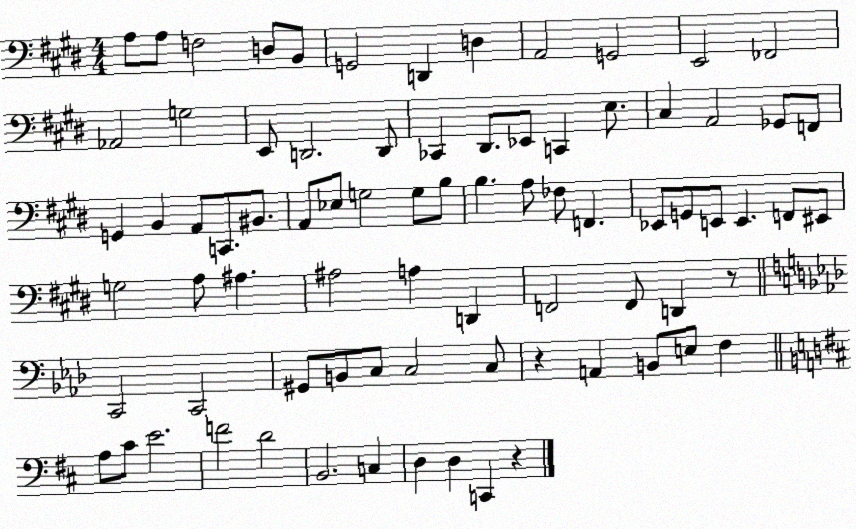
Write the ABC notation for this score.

X:1
T:
M:4/4
L:1/8
K:E clef=bass
A, A, =F,4 =D, B,, | =G,,4 =D,,2 =D,2 | A,,4 =G,,4 | E,,4 _F,,4 |
_A,,4 =G,4 | E,, =D,,6 =D,, | _C,,2 D,,3/2 _E,, =C,,2 =E,3/2 | C,2 A,,4 _G,, =F,, |
=G,,2 B,,2 A,, =C,,3/2 ^B,,3/2 | A,, _E, =G,4 =G, B, | B,3 A, _F, =F,,3 | _E,, =G,, =E,, =E,,3 =F,, ^E,, |
=G,4 A, ^A,3 | ^A,4 =A,2 =D,,2 | =F,,4 =F,, =D,,2 z ||
K:Ab clef=bass
C,,4 C,,4 | ^G,, =B,, C, C,4 C, | z2 =A,,2 =B,, =E, F,2 ||
K:Bm clef=bass
A, C E6 | =F4 D4 | B,,6 =C,2 | D,2 D,2 =C,,2 z2 |]